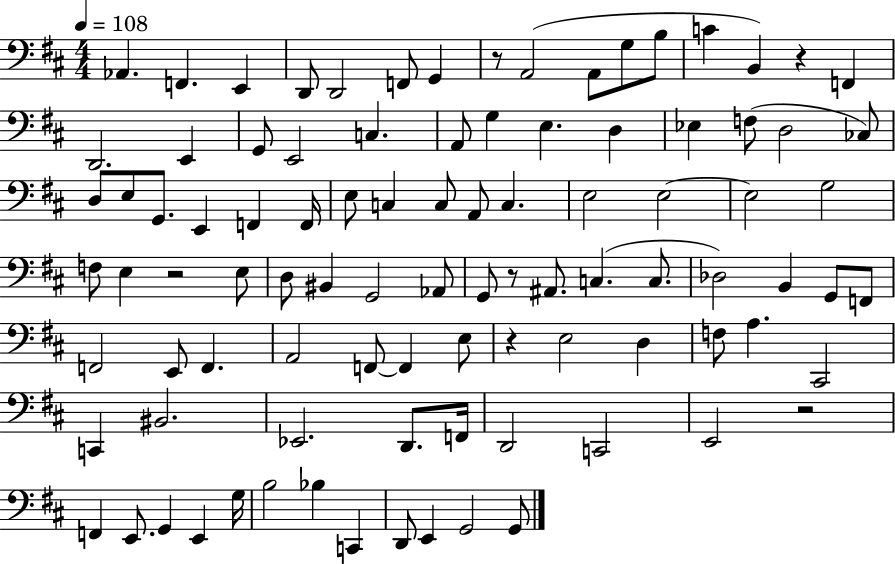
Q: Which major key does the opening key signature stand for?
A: D major